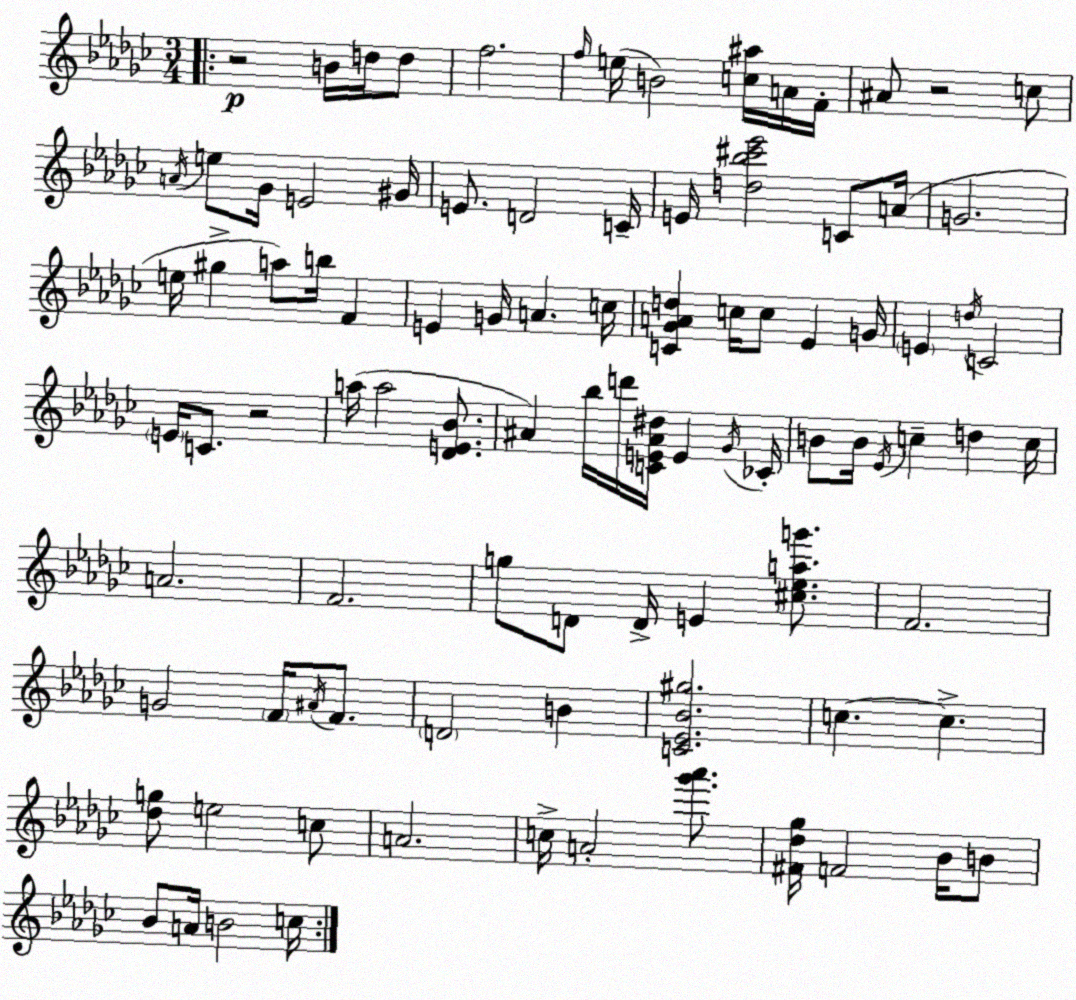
X:1
T:
M:3/4
L:1/8
K:Ebm
|: !p!z4 =B/2 =d/2 =d | f6 | {f/2} (=e/2 =B4) [=c^a]/2 =A/2 .F/2 | ^A z4 =c |
{/=A/2} =e G/2 =E4 ^G/2 | =E3/2 =D4 !tenuto!=C/2 | =E/2 [=db^c'_e']4 =C (=A/2 | =G6 |
=e/2 !accent!^g2 =a) =b/2 F2 | =E2 =G/2 =A3 =c/2 | [=CG=A=d]2 =c/2 =c E2 =G/2 | =E2 {/=d/2} =C4 |
=E/2 =C3/2 z4 | (=a/2 =a4 [D=EB]3/2 | ^A2) b/2 =d'/2 [=C=E^A^d]/2 =E2 {/G/2} ._C/2 | =B =B/2 {/E/2} !tenuto!=c2 =d2 =c/2 |
=A6 | F6 | =g =D !accent!=D/2 =E2 [^c_e=a=g']3/2 | F6 |
=G4 F/2 {/^A/2} F3/2 | =D4 =B2 | [=CEB^g]6 | =c3- !accent!=c3 |
[d=g] =e4 =c | =A6 | !accent!=c/2 .=A4 [g'_a']3/2 | [^Fdg]/2 =F4 B/2 =B |
B =A/2 =B4 =c/2 :|